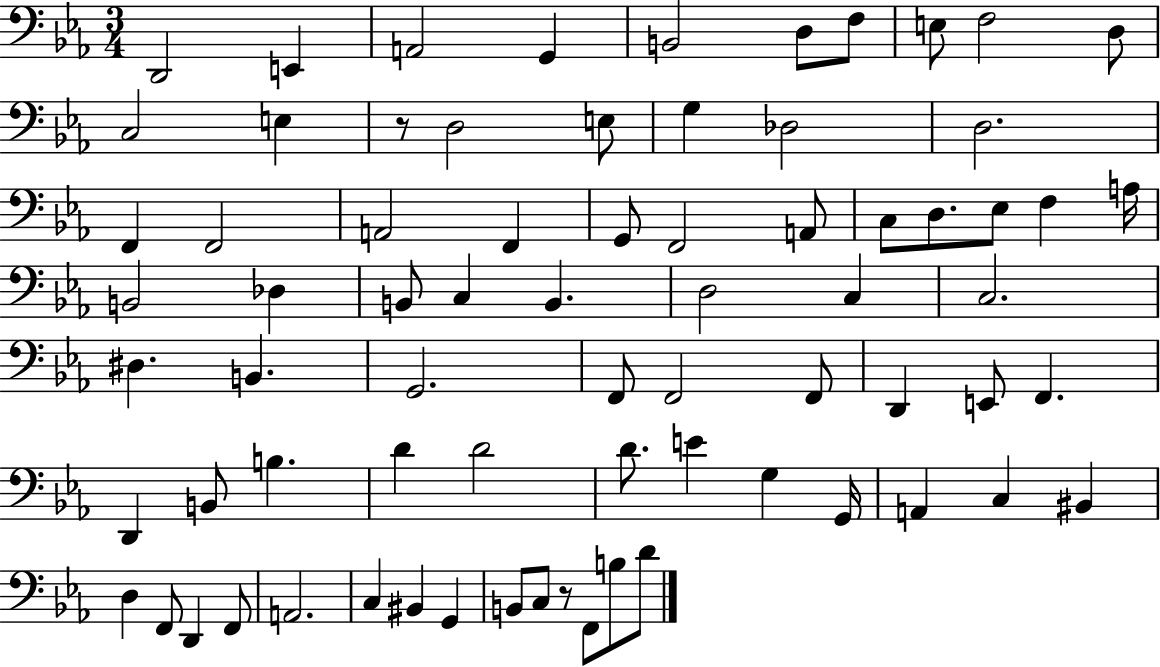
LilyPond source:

{
  \clef bass
  \numericTimeSignature
  \time 3/4
  \key ees \major
  d,2 e,4 | a,2 g,4 | b,2 d8 f8 | e8 f2 d8 | \break c2 e4 | r8 d2 e8 | g4 des2 | d2. | \break f,4 f,2 | a,2 f,4 | g,8 f,2 a,8 | c8 d8. ees8 f4 a16 | \break b,2 des4 | b,8 c4 b,4. | d2 c4 | c2. | \break dis4. b,4. | g,2. | f,8 f,2 f,8 | d,4 e,8 f,4. | \break d,4 b,8 b4. | d'4 d'2 | d'8. e'4 g4 g,16 | a,4 c4 bis,4 | \break d4 f,8 d,4 f,8 | a,2. | c4 bis,4 g,4 | b,8 c8 r8 f,8 b8 d'8 | \break \bar "|."
}